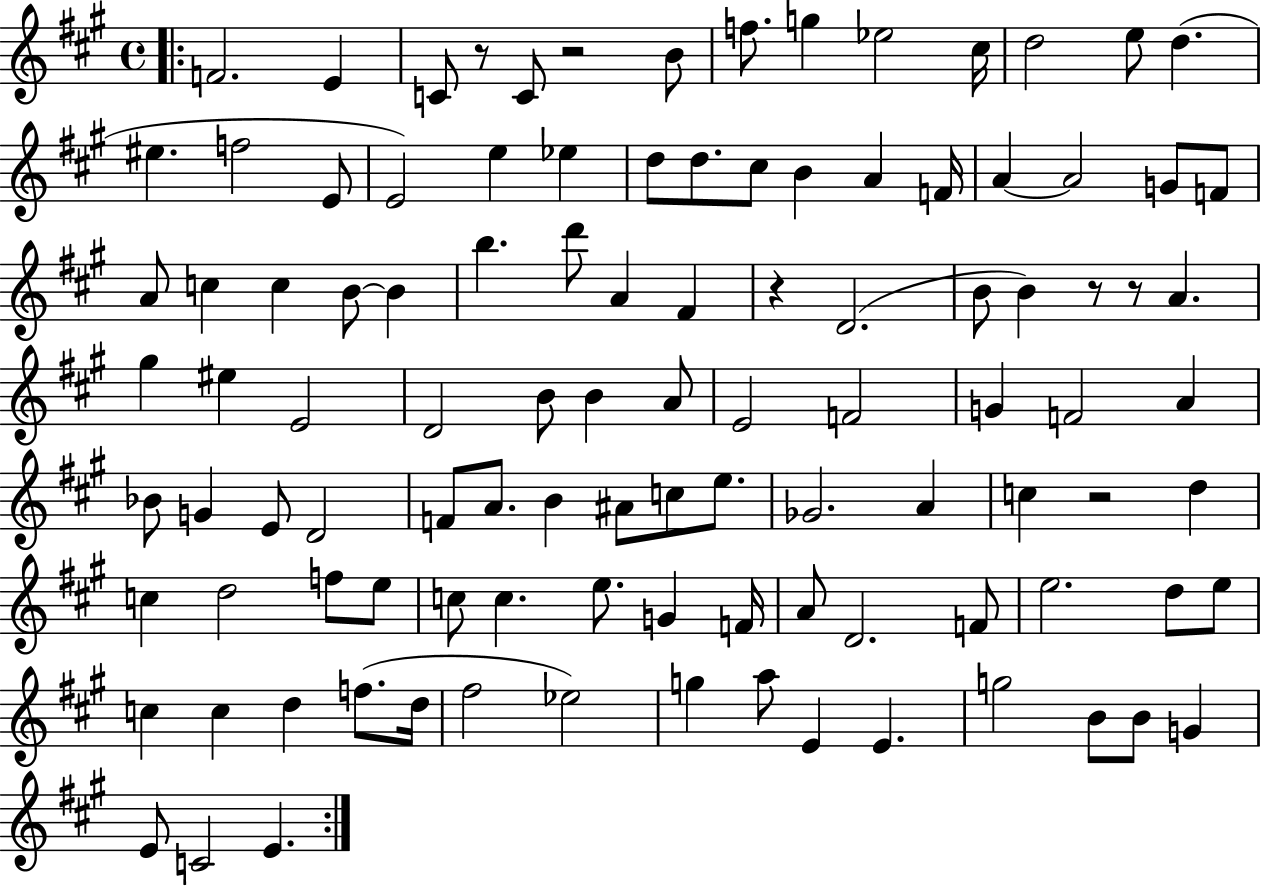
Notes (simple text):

F4/h. E4/q C4/e R/e C4/e R/h B4/e F5/e. G5/q Eb5/h C#5/s D5/h E5/e D5/q. E#5/q. F5/h E4/e E4/h E5/q Eb5/q D5/e D5/e. C#5/e B4/q A4/q F4/s A4/q A4/h G4/e F4/e A4/e C5/q C5/q B4/e B4/q B5/q. D6/e A4/q F#4/q R/q D4/h. B4/e B4/q R/e R/e A4/q. G#5/q E#5/q E4/h D4/h B4/e B4/q A4/e E4/h F4/h G4/q F4/h A4/q Bb4/e G4/q E4/e D4/h F4/e A4/e. B4/q A#4/e C5/e E5/e. Gb4/h. A4/q C5/q R/h D5/q C5/q D5/h F5/e E5/e C5/e C5/q. E5/e. G4/q F4/s A4/e D4/h. F4/e E5/h. D5/e E5/e C5/q C5/q D5/q F5/e. D5/s F#5/h Eb5/h G5/q A5/e E4/q E4/q. G5/h B4/e B4/e G4/q E4/e C4/h E4/q.